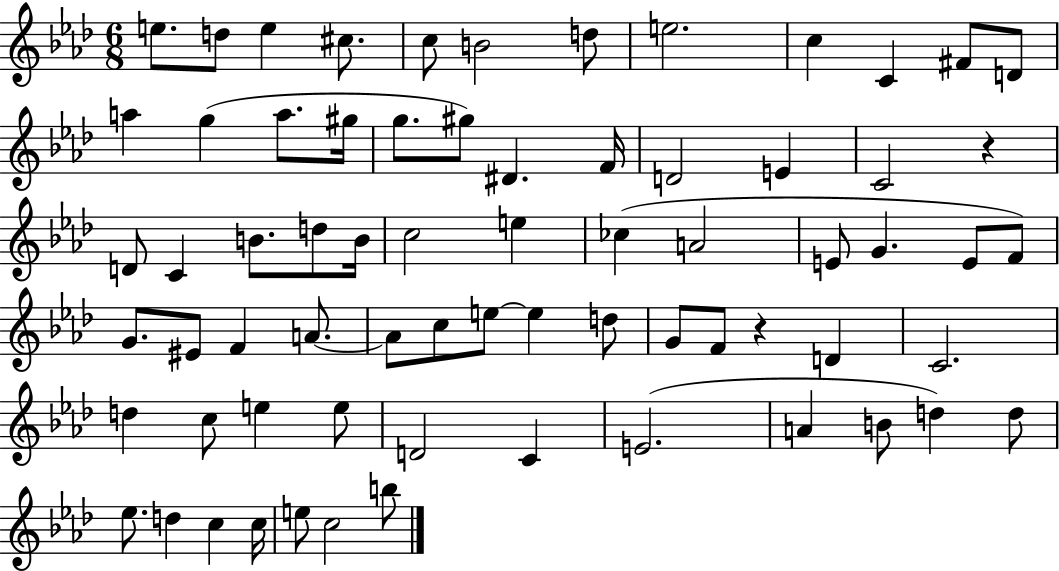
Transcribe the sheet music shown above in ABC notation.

X:1
T:
M:6/8
L:1/8
K:Ab
=e3/2 =d =e2 ^c3/2 | c =B4 =d | =e6 | c2 C2 ^F =D |
=a2 (g2 =a3/2 ^g/2 | g3/2 ^g) ^D3 F/2 | =D4 =E2 | C4 z2 |
=D C2 =B3/2 =d =B/2 | c4 =e2 | (_c2 =A4 | =E G3 =E F) |
G3/2 ^E F2 =A3/2- | =A c =e- =e2 =d | G F z2 =D2 | C6 |
=d2 c =e2 =e | =D4 C2 | (=E6 | =A2 =B =d2) =d |
e3/2 =d2 c2 c/2 | =e c4 =b |]